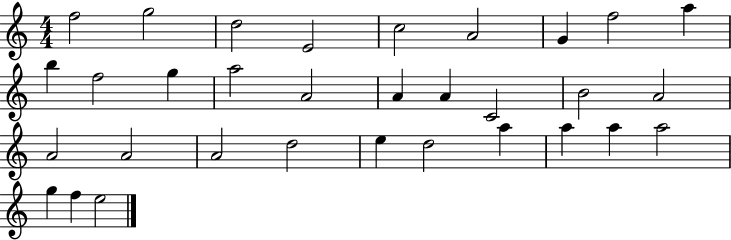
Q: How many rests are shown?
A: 0